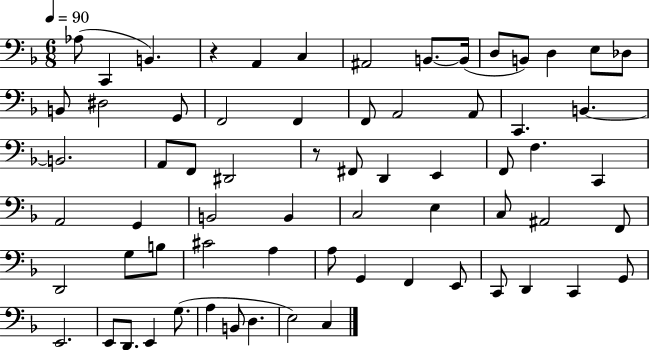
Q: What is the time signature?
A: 6/8